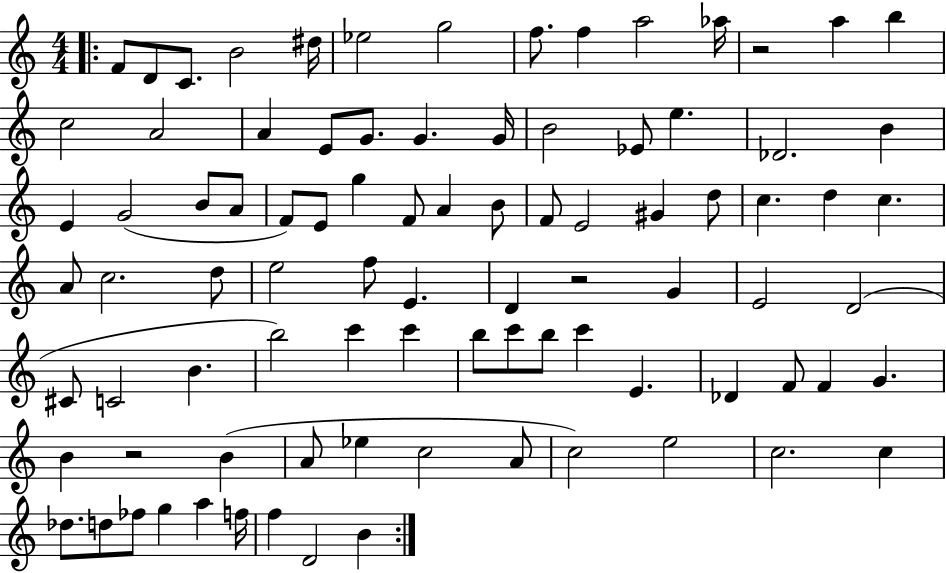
{
  \clef treble
  \numericTimeSignature
  \time 4/4
  \key c \major
  \repeat volta 2 { \bar ".|:" f'8 d'8 c'8. b'2 dis''16 | ees''2 g''2 | f''8. f''4 a''2 aes''16 | r2 a''4 b''4 | \break c''2 a'2 | a'4 e'8 g'8. g'4. g'16 | b'2 ees'8 e''4. | des'2. b'4 | \break e'4 g'2( b'8 a'8 | f'8) e'8 g''4 f'8 a'4 b'8 | f'8 e'2 gis'4 d''8 | c''4. d''4 c''4. | \break a'8 c''2. d''8 | e''2 f''8 e'4. | d'4 r2 g'4 | e'2 d'2( | \break cis'8 c'2 b'4. | b''2) c'''4 c'''4 | b''8 c'''8 b''8 c'''4 e'4. | des'4 f'8 f'4 g'4. | \break b'4 r2 b'4( | a'8 ees''4 c''2 a'8 | c''2) e''2 | c''2. c''4 | \break des''8. d''8 fes''8 g''4 a''4 f''16 | f''4 d'2 b'4 | }
}